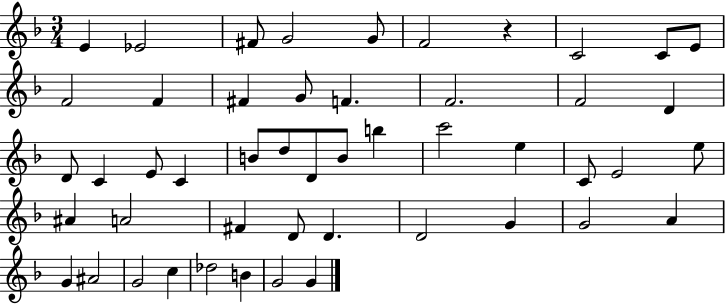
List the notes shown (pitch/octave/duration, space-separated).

E4/q Eb4/h F#4/e G4/h G4/e F4/h R/q C4/h C4/e E4/e F4/h F4/q F#4/q G4/e F4/q. F4/h. F4/h D4/q D4/e C4/q E4/e C4/q B4/e D5/e D4/e B4/e B5/q C6/h E5/q C4/e E4/h E5/e A#4/q A4/h F#4/q D4/e D4/q. D4/h G4/q G4/h A4/q G4/q A#4/h G4/h C5/q Db5/h B4/q G4/h G4/q